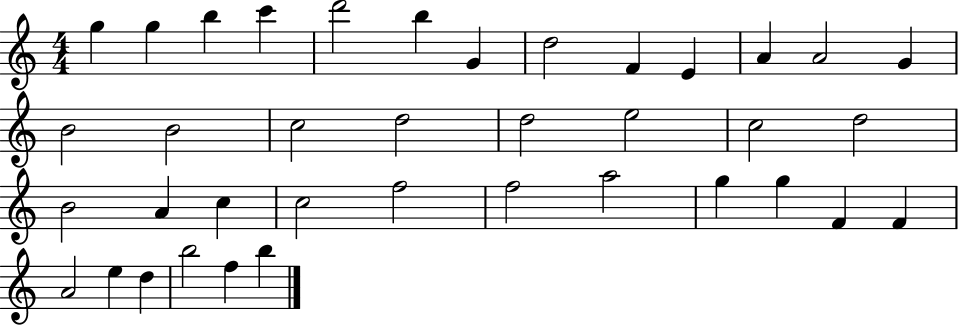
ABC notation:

X:1
T:
M:4/4
L:1/8
K:C
g2 g2 b2 c'2 | d'4 b2 G2 | d4 F2 E2 | A2 A4 G2 |
B4 B4 | c4 d4 | d4 e4 | c4 d4 |
B4 A2 c2 | c4 f4 | f4 a4 | g2 g2 F2 F2 |
A4 e2 d2 | b4 f2 b2 |]